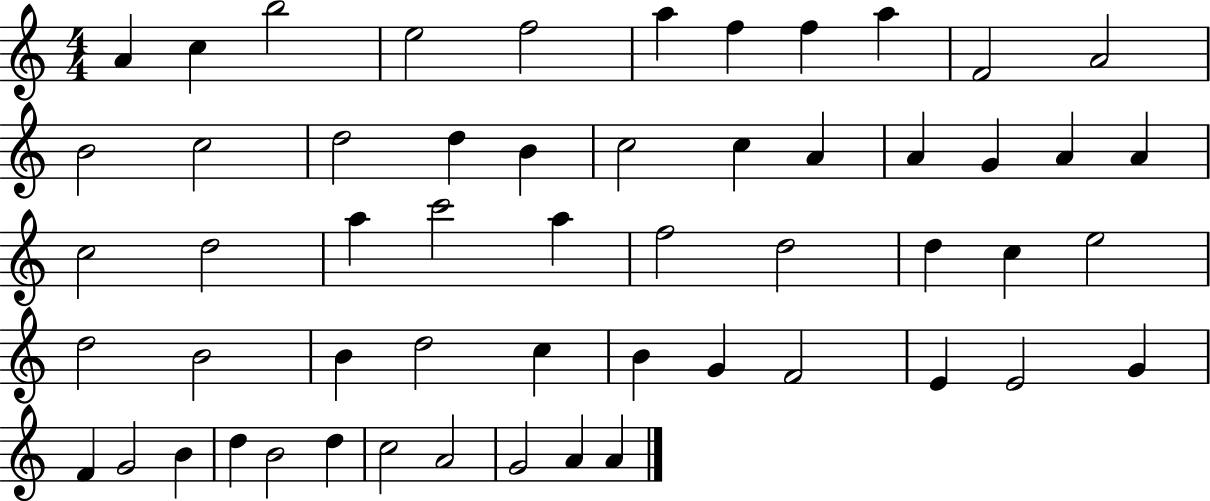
{
  \clef treble
  \numericTimeSignature
  \time 4/4
  \key c \major
  a'4 c''4 b''2 | e''2 f''2 | a''4 f''4 f''4 a''4 | f'2 a'2 | \break b'2 c''2 | d''2 d''4 b'4 | c''2 c''4 a'4 | a'4 g'4 a'4 a'4 | \break c''2 d''2 | a''4 c'''2 a''4 | f''2 d''2 | d''4 c''4 e''2 | \break d''2 b'2 | b'4 d''2 c''4 | b'4 g'4 f'2 | e'4 e'2 g'4 | \break f'4 g'2 b'4 | d''4 b'2 d''4 | c''2 a'2 | g'2 a'4 a'4 | \break \bar "|."
}